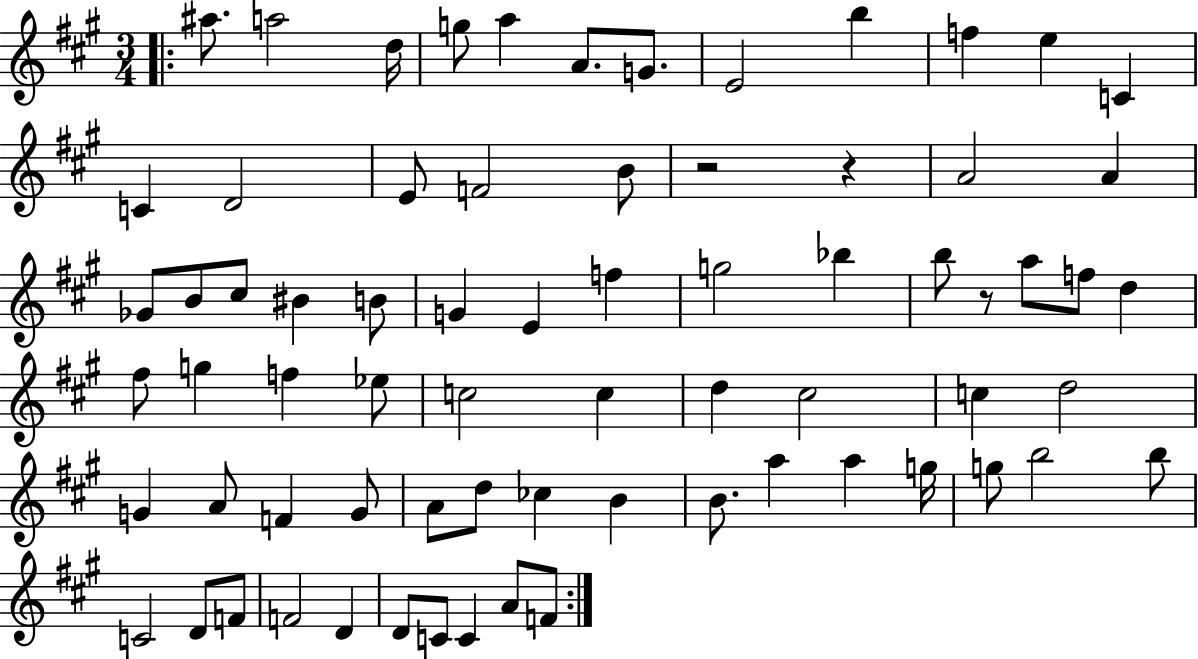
{
  \clef treble
  \numericTimeSignature
  \time 3/4
  \key a \major
  \repeat volta 2 { \bar ".|:" ais''8. a''2 d''16 | g''8 a''4 a'8. g'8. | e'2 b''4 | f''4 e''4 c'4 | \break c'4 d'2 | e'8 f'2 b'8 | r2 r4 | a'2 a'4 | \break ges'8 b'8 cis''8 bis'4 b'8 | g'4 e'4 f''4 | g''2 bes''4 | b''8 r8 a''8 f''8 d''4 | \break fis''8 g''4 f''4 ees''8 | c''2 c''4 | d''4 cis''2 | c''4 d''2 | \break g'4 a'8 f'4 g'8 | a'8 d''8 ces''4 b'4 | b'8. a''4 a''4 g''16 | g''8 b''2 b''8 | \break c'2 d'8 f'8 | f'2 d'4 | d'8 c'8 c'4 a'8 f'8 | }
}